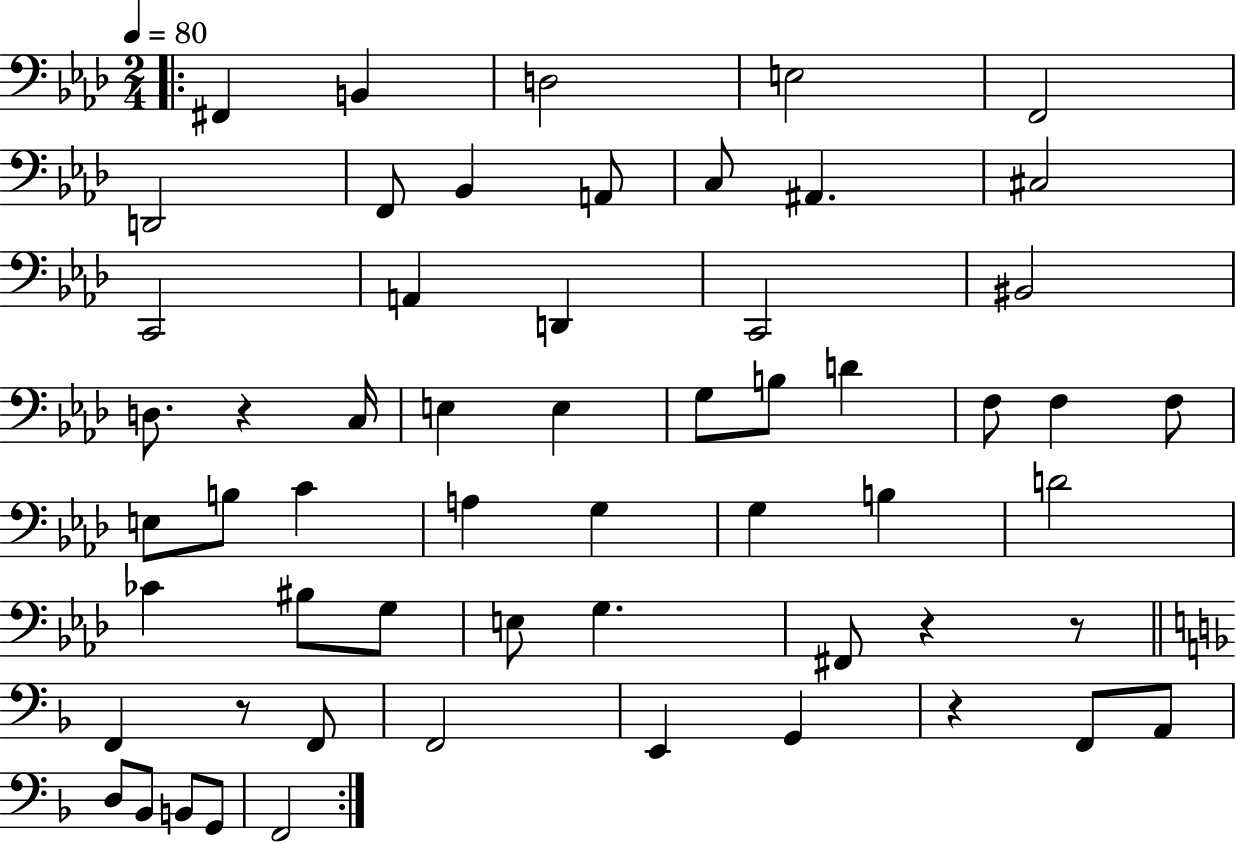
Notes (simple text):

F#2/q B2/q D3/h E3/h F2/h D2/h F2/e Bb2/q A2/e C3/e A#2/q. C#3/h C2/h A2/q D2/q C2/h B#2/h D3/e. R/q C3/s E3/q E3/q G3/e B3/e D4/q F3/e F3/q F3/e E3/e B3/e C4/q A3/q G3/q G3/q B3/q D4/h Cb4/q B#3/e G3/e E3/e G3/q. F#2/e R/q R/e F2/q R/e F2/e F2/h E2/q G2/q R/q F2/e A2/e D3/e Bb2/e B2/e G2/e F2/h